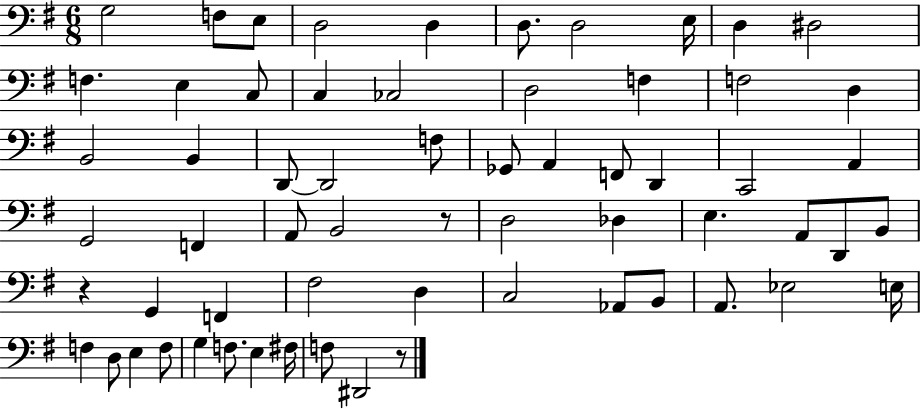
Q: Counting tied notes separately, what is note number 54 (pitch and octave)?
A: F3